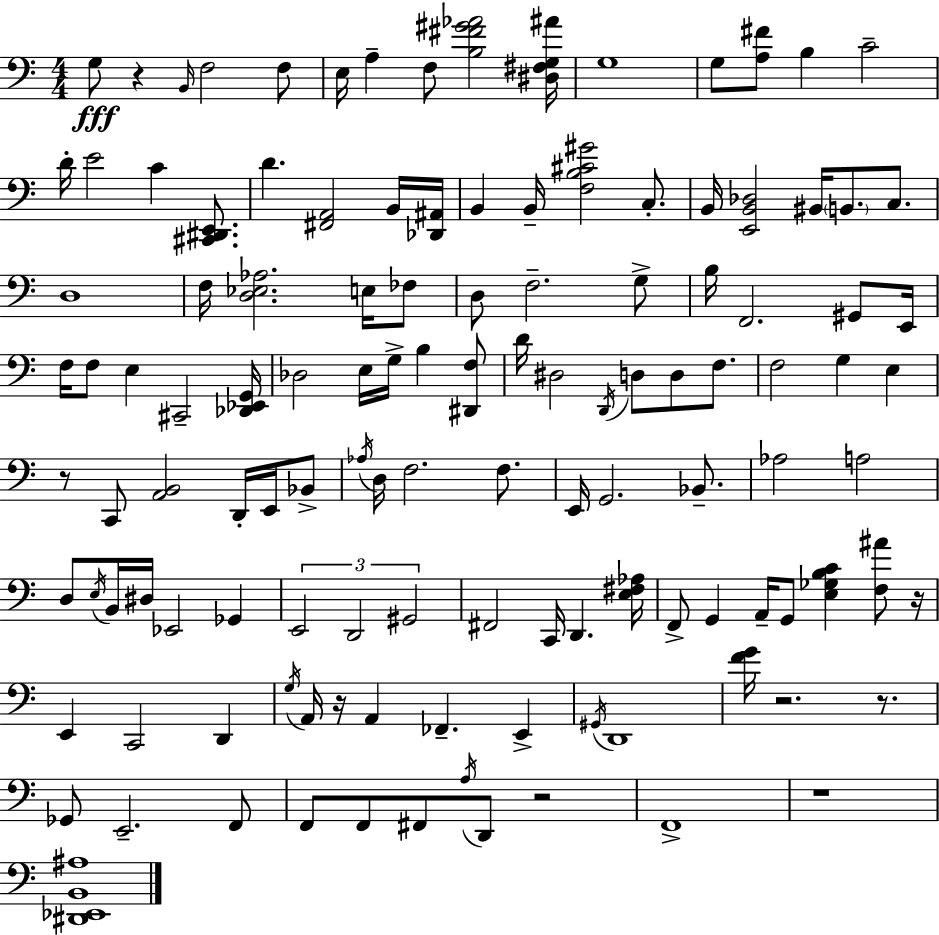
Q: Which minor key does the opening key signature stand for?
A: A minor